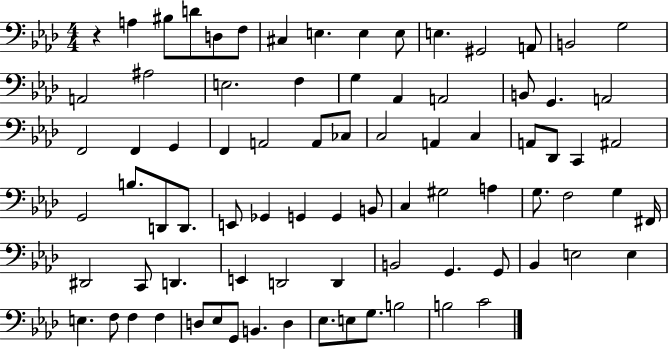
{
  \clef bass
  \numericTimeSignature
  \time 4/4
  \key aes \major
  r4 a4 bis8 d'8 d8 f8 | cis4 e4. e4 e8 | e4. gis,2 a,8 | b,2 g2 | \break a,2 ais2 | e2. f4 | g4 aes,4 a,2 | b,8 g,4. a,2 | \break f,2 f,4 g,4 | f,4 a,2 a,8 ces8 | c2 a,4 c4 | a,8 des,8 c,4 ais,2 | \break g,2 b8. d,8 d,8. | e,8 ges,4 g,4 g,4 b,8 | c4 gis2 a4 | g8. f2 g4 fis,16 | \break dis,2 c,8 d,4. | e,4 d,2 d,4 | b,2 g,4. g,8 | bes,4 e2 e4 | \break e4. f8 f4 f4 | d8 ees8 g,8 b,4. d4 | ees8. e8 g8. b2 | b2 c'2 | \break \bar "|."
}